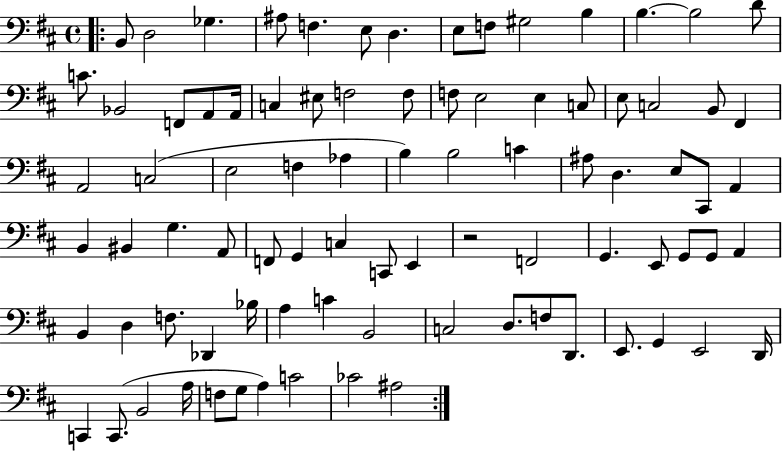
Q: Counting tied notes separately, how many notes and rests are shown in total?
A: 86